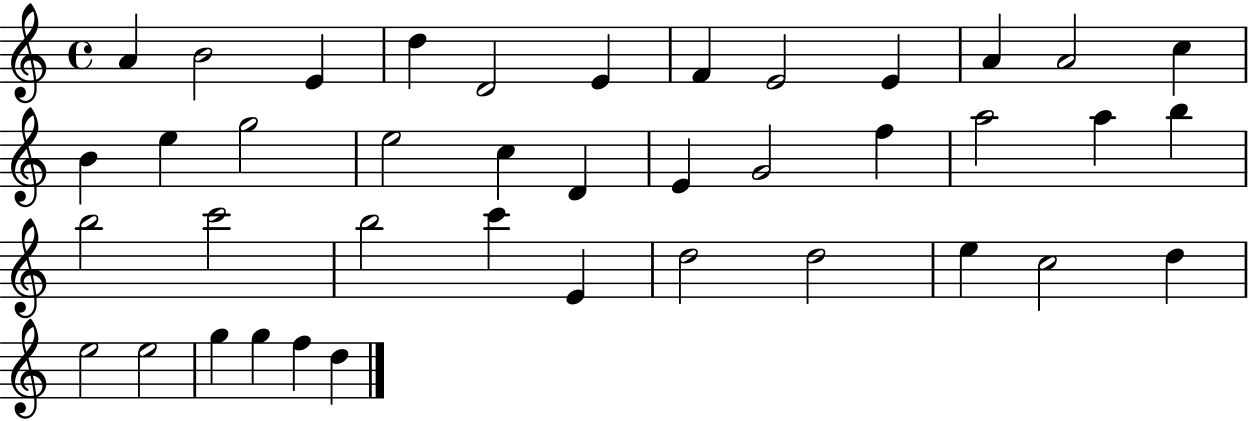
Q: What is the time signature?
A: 4/4